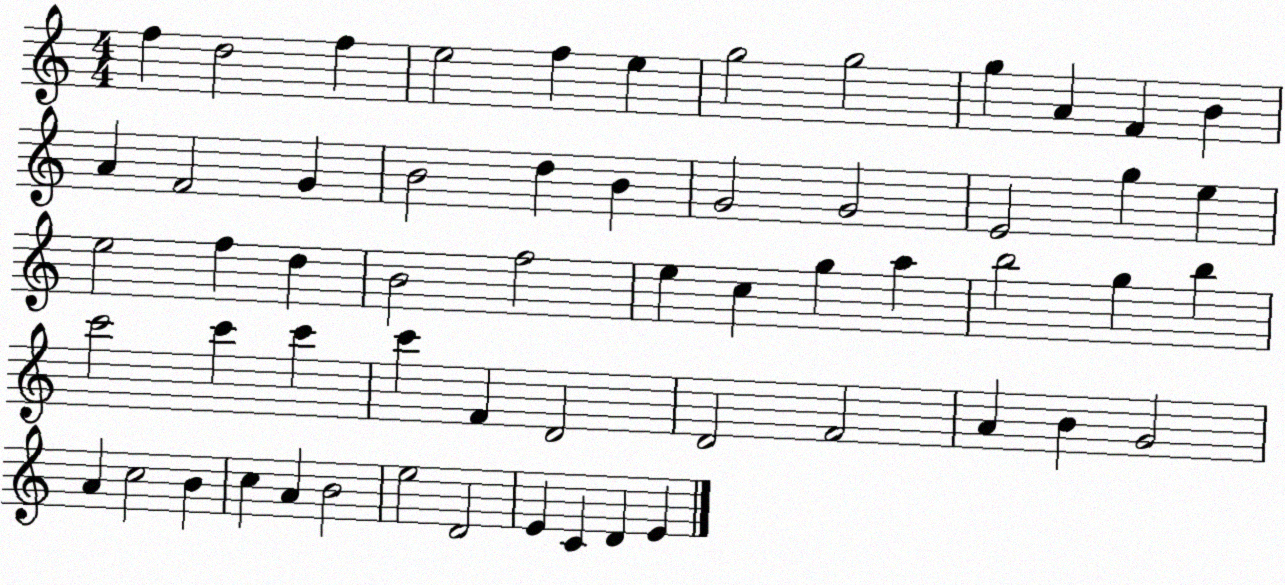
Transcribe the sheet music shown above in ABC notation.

X:1
T:
M:4/4
L:1/8
K:C
f2 d4 f2 | e4 f2 e2 | g4 g4 | g2 A2 F2 B2 |
A2 F4 G2 | B4 d2 B2 | G4 G4 | E4 g2 e2 |
e4 f2 d2 | B4 f4 | e2 c2 g2 a2 | b4 g2 b2 |
c'4 c'2 c'2 | c'2 F2 D4 | D4 F4 | A2 B2 G4 |
A2 c4 B2 | c2 A2 B4 | e4 D4 | E2 C2 D2 E2 |]